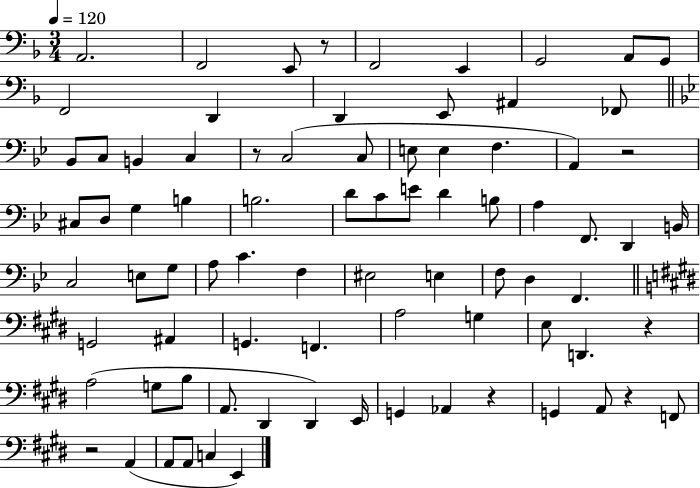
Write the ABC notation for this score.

X:1
T:
M:3/4
L:1/8
Q:1/4=120
K:F clef=bass
A,,6 | F,,4 E,, z | F,,4 E,,2 | G,,4 A,, G,, |
F,,4 D,,2 | D,,2 E,, ^A,,2 _F,, ||
K:Bb clef=bass
B,, C, =B,,2 C,2 | z (C,4 C, | =E, =E,2 F,3 | A,,2) z4 |
^C, D, G,2 =B,2 | =B,6 | D C =E D2 =B, | A,2 F,,3/2 D,,2 =B,,/2 |
C,4 =E, G, | A, C3 F,2 | ^E,4 =E,2 | F, D,2 F,,3 ||
K:E clef=bass
=G,,4 ^A,,2 | =G,,3 =F,,3 | A,4 =G,2 | E, =D,,3 z2 |
(A,4 =G, B, | A,,3/2 D,,2 D,,2) E,,/2 | =G,,2 _A,,2 z2 | =G,,2 A,, z2 =F,, |
z4 (A,,2 | A,, A,, =C,2 E,,2) |]